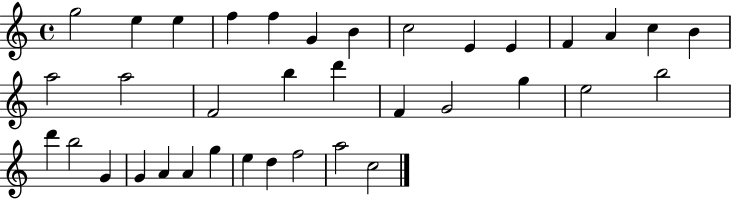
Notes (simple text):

G5/h E5/q E5/q F5/q F5/q G4/q B4/q C5/h E4/q E4/q F4/q A4/q C5/q B4/q A5/h A5/h F4/h B5/q D6/q F4/q G4/h G5/q E5/h B5/h D6/q B5/h G4/q G4/q A4/q A4/q G5/q E5/q D5/q F5/h A5/h C5/h